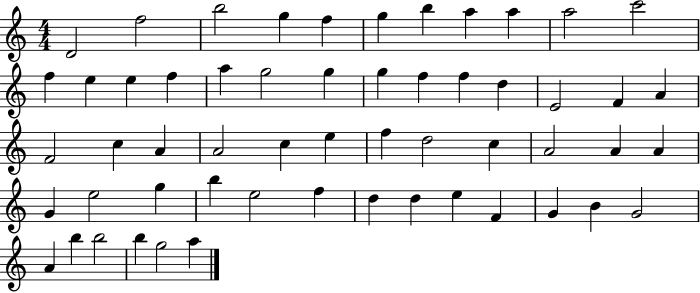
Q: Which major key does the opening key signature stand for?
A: C major